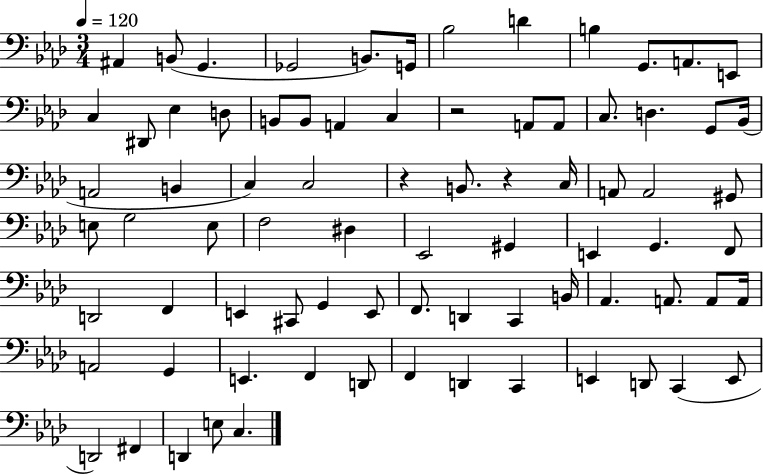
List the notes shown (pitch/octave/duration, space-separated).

A#2/q B2/e G2/q. Gb2/h B2/e. G2/s Bb3/h D4/q B3/q G2/e. A2/e. E2/e C3/q D#2/e Eb3/q D3/e B2/e B2/e A2/q C3/q R/h A2/e A2/e C3/e. D3/q. G2/e Bb2/s A2/h B2/q C3/q C3/h R/q B2/e. R/q C3/s A2/e A2/h G#2/e E3/e G3/h E3/e F3/h D#3/q Eb2/h G#2/q E2/q G2/q. F2/e D2/h F2/q E2/q C#2/e G2/q E2/e F2/e. D2/q C2/q B2/s Ab2/q. A2/e. A2/e A2/s A2/h G2/q E2/q. F2/q D2/e F2/q D2/q C2/q E2/q D2/e C2/q E2/e D2/h F#2/q D2/q E3/e C3/q.